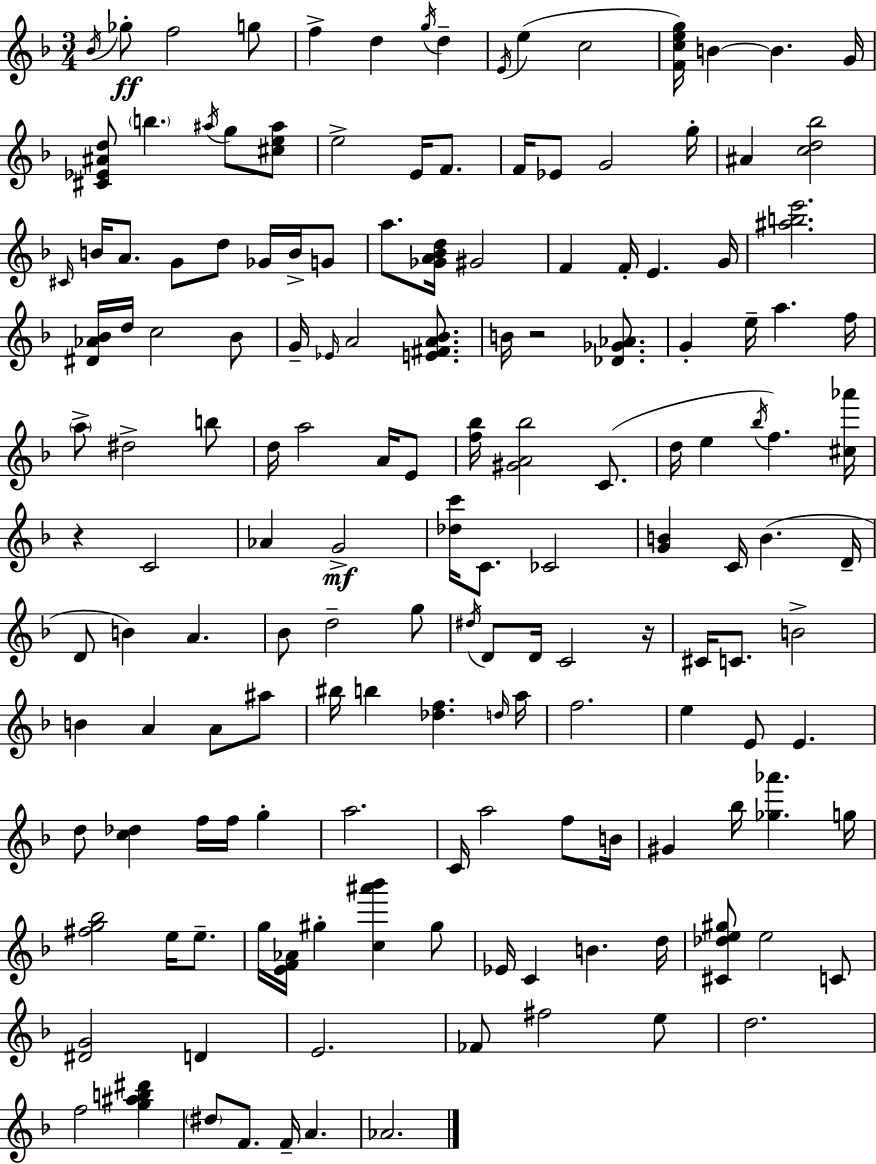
{
  \clef treble
  \numericTimeSignature
  \time 3/4
  \key d \minor
  \acciaccatura { bes'16 }\ff ges''8-. f''2 g''8 | f''4-> d''4 \acciaccatura { g''16 } d''4-- | \acciaccatura { e'16 } e''4( c''2 | <f' c'' e'' g''>16) b'4~ b'4. g'16 | \break <cis' ees' ais' d''>8 \parenthesize b''4. \acciaccatura { ais''16 } g''8 <cis'' e'' ais''>8 | e''2-> e'16 f'8. | f'16 ees'8 g'2 g''16-. | ais'4 <c'' d'' bes''>2 | \break \grace { cis'16 } b'16 a'8. g'8 d''8 ges'16 b'16-> g'8 | a''8. <ges' a' bes' d''>16 gis'2 | f'4 f'16-. e'4. g'16 | <ais'' b'' e'''>2. | \break <dis' aes' bes'>16 d''16 c''2 bes'8 | g'16-- \grace { ees'16 } a'2 <e' fis' a' bes'>8. | b'16 r2 <des' ges' aes'>8. | g'4-. e''16-- a''4. f''16 | \break \parenthesize a''8-> dis''2-> b''8 | d''16 a''2 a'16 e'8 | <f'' bes''>16 <gis' a' bes''>2 c'8.( | d''16 e''4 \acciaccatura { bes''16 } f''4.) <cis'' aes'''>16 | \break r4 c'2 | aes'4 g'2->\mf | <des'' c'''>16 c'8. ces'2 | <g' b'>4 c'16 b'4.( d'16-- | \break d'8 b'4) a'4. | bes'8 d''2-- g''8 | \acciaccatura { dis''16 } d'8 d'16 c'2 r16 | cis'16 c'8. b'2-> | \break b'4 a'4 a'8 ais''8 | bis''16 b''4 <des'' f''>4. \grace { d''16 } a''16 | f''2. | e''4 e'8 e'4. | \break d''8 <c'' des''>4 f''16 f''16 g''4-. | a''2. | c'16 a''2 f''8 b'16 | gis'4 bes''16 <ges'' aes'''>4. g''16 | \break <fis'' g'' bes''>2 e''16 e''8.-- | g''16 <e' f' aes'>16 gis''4-. <c'' ais''' bes'''>4 gis''8 | ees'16 c'4 b'4. d''16 | <cis' des'' e'' gis''>8 e''2 c'8 | \break <dis' g'>2 d'4 | e'2. | fes'8 fis''2 e''8 | d''2. | \break f''2 <g'' ais'' b'' dis'''>4 | \parenthesize dis''8 f'8. f'16-- a'4. | aes'2. | \bar "|."
}